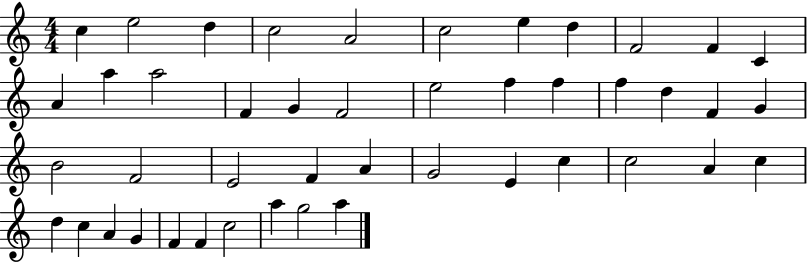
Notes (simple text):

C5/q E5/h D5/q C5/h A4/h C5/h E5/q D5/q F4/h F4/q C4/q A4/q A5/q A5/h F4/q G4/q F4/h E5/h F5/q F5/q F5/q D5/q F4/q G4/q B4/h F4/h E4/h F4/q A4/q G4/h E4/q C5/q C5/h A4/q C5/q D5/q C5/q A4/q G4/q F4/q F4/q C5/h A5/q G5/h A5/q